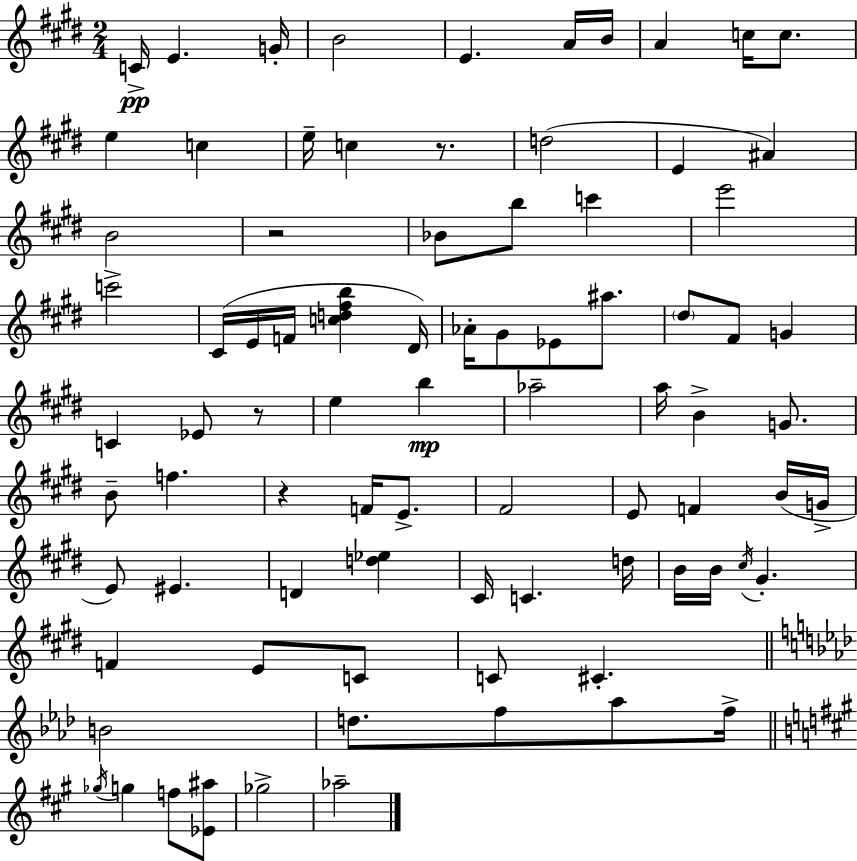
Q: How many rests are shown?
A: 4